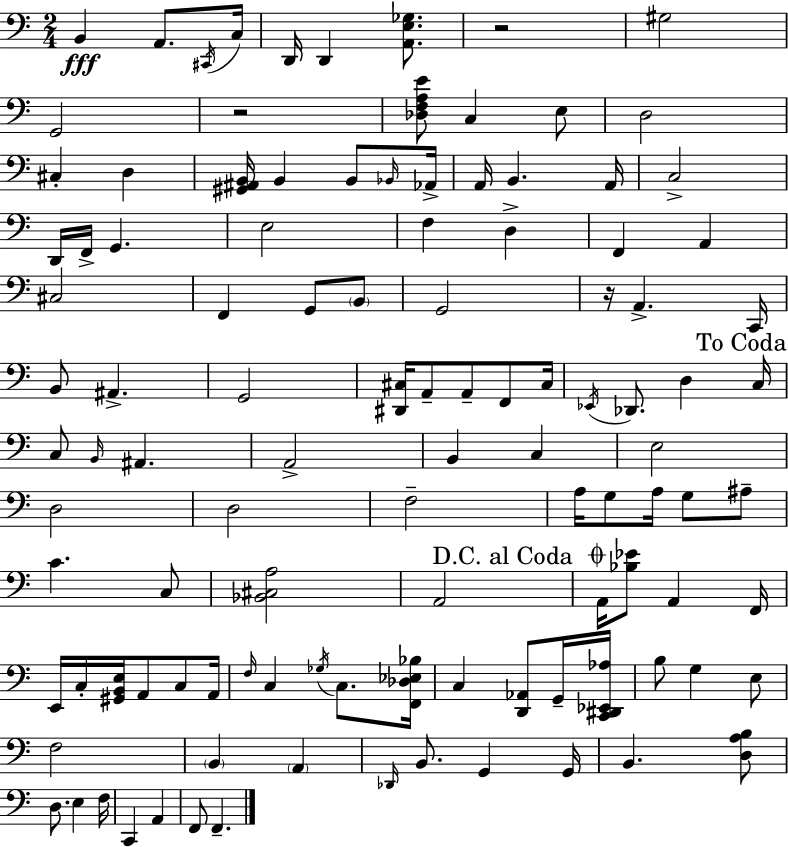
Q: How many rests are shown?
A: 3